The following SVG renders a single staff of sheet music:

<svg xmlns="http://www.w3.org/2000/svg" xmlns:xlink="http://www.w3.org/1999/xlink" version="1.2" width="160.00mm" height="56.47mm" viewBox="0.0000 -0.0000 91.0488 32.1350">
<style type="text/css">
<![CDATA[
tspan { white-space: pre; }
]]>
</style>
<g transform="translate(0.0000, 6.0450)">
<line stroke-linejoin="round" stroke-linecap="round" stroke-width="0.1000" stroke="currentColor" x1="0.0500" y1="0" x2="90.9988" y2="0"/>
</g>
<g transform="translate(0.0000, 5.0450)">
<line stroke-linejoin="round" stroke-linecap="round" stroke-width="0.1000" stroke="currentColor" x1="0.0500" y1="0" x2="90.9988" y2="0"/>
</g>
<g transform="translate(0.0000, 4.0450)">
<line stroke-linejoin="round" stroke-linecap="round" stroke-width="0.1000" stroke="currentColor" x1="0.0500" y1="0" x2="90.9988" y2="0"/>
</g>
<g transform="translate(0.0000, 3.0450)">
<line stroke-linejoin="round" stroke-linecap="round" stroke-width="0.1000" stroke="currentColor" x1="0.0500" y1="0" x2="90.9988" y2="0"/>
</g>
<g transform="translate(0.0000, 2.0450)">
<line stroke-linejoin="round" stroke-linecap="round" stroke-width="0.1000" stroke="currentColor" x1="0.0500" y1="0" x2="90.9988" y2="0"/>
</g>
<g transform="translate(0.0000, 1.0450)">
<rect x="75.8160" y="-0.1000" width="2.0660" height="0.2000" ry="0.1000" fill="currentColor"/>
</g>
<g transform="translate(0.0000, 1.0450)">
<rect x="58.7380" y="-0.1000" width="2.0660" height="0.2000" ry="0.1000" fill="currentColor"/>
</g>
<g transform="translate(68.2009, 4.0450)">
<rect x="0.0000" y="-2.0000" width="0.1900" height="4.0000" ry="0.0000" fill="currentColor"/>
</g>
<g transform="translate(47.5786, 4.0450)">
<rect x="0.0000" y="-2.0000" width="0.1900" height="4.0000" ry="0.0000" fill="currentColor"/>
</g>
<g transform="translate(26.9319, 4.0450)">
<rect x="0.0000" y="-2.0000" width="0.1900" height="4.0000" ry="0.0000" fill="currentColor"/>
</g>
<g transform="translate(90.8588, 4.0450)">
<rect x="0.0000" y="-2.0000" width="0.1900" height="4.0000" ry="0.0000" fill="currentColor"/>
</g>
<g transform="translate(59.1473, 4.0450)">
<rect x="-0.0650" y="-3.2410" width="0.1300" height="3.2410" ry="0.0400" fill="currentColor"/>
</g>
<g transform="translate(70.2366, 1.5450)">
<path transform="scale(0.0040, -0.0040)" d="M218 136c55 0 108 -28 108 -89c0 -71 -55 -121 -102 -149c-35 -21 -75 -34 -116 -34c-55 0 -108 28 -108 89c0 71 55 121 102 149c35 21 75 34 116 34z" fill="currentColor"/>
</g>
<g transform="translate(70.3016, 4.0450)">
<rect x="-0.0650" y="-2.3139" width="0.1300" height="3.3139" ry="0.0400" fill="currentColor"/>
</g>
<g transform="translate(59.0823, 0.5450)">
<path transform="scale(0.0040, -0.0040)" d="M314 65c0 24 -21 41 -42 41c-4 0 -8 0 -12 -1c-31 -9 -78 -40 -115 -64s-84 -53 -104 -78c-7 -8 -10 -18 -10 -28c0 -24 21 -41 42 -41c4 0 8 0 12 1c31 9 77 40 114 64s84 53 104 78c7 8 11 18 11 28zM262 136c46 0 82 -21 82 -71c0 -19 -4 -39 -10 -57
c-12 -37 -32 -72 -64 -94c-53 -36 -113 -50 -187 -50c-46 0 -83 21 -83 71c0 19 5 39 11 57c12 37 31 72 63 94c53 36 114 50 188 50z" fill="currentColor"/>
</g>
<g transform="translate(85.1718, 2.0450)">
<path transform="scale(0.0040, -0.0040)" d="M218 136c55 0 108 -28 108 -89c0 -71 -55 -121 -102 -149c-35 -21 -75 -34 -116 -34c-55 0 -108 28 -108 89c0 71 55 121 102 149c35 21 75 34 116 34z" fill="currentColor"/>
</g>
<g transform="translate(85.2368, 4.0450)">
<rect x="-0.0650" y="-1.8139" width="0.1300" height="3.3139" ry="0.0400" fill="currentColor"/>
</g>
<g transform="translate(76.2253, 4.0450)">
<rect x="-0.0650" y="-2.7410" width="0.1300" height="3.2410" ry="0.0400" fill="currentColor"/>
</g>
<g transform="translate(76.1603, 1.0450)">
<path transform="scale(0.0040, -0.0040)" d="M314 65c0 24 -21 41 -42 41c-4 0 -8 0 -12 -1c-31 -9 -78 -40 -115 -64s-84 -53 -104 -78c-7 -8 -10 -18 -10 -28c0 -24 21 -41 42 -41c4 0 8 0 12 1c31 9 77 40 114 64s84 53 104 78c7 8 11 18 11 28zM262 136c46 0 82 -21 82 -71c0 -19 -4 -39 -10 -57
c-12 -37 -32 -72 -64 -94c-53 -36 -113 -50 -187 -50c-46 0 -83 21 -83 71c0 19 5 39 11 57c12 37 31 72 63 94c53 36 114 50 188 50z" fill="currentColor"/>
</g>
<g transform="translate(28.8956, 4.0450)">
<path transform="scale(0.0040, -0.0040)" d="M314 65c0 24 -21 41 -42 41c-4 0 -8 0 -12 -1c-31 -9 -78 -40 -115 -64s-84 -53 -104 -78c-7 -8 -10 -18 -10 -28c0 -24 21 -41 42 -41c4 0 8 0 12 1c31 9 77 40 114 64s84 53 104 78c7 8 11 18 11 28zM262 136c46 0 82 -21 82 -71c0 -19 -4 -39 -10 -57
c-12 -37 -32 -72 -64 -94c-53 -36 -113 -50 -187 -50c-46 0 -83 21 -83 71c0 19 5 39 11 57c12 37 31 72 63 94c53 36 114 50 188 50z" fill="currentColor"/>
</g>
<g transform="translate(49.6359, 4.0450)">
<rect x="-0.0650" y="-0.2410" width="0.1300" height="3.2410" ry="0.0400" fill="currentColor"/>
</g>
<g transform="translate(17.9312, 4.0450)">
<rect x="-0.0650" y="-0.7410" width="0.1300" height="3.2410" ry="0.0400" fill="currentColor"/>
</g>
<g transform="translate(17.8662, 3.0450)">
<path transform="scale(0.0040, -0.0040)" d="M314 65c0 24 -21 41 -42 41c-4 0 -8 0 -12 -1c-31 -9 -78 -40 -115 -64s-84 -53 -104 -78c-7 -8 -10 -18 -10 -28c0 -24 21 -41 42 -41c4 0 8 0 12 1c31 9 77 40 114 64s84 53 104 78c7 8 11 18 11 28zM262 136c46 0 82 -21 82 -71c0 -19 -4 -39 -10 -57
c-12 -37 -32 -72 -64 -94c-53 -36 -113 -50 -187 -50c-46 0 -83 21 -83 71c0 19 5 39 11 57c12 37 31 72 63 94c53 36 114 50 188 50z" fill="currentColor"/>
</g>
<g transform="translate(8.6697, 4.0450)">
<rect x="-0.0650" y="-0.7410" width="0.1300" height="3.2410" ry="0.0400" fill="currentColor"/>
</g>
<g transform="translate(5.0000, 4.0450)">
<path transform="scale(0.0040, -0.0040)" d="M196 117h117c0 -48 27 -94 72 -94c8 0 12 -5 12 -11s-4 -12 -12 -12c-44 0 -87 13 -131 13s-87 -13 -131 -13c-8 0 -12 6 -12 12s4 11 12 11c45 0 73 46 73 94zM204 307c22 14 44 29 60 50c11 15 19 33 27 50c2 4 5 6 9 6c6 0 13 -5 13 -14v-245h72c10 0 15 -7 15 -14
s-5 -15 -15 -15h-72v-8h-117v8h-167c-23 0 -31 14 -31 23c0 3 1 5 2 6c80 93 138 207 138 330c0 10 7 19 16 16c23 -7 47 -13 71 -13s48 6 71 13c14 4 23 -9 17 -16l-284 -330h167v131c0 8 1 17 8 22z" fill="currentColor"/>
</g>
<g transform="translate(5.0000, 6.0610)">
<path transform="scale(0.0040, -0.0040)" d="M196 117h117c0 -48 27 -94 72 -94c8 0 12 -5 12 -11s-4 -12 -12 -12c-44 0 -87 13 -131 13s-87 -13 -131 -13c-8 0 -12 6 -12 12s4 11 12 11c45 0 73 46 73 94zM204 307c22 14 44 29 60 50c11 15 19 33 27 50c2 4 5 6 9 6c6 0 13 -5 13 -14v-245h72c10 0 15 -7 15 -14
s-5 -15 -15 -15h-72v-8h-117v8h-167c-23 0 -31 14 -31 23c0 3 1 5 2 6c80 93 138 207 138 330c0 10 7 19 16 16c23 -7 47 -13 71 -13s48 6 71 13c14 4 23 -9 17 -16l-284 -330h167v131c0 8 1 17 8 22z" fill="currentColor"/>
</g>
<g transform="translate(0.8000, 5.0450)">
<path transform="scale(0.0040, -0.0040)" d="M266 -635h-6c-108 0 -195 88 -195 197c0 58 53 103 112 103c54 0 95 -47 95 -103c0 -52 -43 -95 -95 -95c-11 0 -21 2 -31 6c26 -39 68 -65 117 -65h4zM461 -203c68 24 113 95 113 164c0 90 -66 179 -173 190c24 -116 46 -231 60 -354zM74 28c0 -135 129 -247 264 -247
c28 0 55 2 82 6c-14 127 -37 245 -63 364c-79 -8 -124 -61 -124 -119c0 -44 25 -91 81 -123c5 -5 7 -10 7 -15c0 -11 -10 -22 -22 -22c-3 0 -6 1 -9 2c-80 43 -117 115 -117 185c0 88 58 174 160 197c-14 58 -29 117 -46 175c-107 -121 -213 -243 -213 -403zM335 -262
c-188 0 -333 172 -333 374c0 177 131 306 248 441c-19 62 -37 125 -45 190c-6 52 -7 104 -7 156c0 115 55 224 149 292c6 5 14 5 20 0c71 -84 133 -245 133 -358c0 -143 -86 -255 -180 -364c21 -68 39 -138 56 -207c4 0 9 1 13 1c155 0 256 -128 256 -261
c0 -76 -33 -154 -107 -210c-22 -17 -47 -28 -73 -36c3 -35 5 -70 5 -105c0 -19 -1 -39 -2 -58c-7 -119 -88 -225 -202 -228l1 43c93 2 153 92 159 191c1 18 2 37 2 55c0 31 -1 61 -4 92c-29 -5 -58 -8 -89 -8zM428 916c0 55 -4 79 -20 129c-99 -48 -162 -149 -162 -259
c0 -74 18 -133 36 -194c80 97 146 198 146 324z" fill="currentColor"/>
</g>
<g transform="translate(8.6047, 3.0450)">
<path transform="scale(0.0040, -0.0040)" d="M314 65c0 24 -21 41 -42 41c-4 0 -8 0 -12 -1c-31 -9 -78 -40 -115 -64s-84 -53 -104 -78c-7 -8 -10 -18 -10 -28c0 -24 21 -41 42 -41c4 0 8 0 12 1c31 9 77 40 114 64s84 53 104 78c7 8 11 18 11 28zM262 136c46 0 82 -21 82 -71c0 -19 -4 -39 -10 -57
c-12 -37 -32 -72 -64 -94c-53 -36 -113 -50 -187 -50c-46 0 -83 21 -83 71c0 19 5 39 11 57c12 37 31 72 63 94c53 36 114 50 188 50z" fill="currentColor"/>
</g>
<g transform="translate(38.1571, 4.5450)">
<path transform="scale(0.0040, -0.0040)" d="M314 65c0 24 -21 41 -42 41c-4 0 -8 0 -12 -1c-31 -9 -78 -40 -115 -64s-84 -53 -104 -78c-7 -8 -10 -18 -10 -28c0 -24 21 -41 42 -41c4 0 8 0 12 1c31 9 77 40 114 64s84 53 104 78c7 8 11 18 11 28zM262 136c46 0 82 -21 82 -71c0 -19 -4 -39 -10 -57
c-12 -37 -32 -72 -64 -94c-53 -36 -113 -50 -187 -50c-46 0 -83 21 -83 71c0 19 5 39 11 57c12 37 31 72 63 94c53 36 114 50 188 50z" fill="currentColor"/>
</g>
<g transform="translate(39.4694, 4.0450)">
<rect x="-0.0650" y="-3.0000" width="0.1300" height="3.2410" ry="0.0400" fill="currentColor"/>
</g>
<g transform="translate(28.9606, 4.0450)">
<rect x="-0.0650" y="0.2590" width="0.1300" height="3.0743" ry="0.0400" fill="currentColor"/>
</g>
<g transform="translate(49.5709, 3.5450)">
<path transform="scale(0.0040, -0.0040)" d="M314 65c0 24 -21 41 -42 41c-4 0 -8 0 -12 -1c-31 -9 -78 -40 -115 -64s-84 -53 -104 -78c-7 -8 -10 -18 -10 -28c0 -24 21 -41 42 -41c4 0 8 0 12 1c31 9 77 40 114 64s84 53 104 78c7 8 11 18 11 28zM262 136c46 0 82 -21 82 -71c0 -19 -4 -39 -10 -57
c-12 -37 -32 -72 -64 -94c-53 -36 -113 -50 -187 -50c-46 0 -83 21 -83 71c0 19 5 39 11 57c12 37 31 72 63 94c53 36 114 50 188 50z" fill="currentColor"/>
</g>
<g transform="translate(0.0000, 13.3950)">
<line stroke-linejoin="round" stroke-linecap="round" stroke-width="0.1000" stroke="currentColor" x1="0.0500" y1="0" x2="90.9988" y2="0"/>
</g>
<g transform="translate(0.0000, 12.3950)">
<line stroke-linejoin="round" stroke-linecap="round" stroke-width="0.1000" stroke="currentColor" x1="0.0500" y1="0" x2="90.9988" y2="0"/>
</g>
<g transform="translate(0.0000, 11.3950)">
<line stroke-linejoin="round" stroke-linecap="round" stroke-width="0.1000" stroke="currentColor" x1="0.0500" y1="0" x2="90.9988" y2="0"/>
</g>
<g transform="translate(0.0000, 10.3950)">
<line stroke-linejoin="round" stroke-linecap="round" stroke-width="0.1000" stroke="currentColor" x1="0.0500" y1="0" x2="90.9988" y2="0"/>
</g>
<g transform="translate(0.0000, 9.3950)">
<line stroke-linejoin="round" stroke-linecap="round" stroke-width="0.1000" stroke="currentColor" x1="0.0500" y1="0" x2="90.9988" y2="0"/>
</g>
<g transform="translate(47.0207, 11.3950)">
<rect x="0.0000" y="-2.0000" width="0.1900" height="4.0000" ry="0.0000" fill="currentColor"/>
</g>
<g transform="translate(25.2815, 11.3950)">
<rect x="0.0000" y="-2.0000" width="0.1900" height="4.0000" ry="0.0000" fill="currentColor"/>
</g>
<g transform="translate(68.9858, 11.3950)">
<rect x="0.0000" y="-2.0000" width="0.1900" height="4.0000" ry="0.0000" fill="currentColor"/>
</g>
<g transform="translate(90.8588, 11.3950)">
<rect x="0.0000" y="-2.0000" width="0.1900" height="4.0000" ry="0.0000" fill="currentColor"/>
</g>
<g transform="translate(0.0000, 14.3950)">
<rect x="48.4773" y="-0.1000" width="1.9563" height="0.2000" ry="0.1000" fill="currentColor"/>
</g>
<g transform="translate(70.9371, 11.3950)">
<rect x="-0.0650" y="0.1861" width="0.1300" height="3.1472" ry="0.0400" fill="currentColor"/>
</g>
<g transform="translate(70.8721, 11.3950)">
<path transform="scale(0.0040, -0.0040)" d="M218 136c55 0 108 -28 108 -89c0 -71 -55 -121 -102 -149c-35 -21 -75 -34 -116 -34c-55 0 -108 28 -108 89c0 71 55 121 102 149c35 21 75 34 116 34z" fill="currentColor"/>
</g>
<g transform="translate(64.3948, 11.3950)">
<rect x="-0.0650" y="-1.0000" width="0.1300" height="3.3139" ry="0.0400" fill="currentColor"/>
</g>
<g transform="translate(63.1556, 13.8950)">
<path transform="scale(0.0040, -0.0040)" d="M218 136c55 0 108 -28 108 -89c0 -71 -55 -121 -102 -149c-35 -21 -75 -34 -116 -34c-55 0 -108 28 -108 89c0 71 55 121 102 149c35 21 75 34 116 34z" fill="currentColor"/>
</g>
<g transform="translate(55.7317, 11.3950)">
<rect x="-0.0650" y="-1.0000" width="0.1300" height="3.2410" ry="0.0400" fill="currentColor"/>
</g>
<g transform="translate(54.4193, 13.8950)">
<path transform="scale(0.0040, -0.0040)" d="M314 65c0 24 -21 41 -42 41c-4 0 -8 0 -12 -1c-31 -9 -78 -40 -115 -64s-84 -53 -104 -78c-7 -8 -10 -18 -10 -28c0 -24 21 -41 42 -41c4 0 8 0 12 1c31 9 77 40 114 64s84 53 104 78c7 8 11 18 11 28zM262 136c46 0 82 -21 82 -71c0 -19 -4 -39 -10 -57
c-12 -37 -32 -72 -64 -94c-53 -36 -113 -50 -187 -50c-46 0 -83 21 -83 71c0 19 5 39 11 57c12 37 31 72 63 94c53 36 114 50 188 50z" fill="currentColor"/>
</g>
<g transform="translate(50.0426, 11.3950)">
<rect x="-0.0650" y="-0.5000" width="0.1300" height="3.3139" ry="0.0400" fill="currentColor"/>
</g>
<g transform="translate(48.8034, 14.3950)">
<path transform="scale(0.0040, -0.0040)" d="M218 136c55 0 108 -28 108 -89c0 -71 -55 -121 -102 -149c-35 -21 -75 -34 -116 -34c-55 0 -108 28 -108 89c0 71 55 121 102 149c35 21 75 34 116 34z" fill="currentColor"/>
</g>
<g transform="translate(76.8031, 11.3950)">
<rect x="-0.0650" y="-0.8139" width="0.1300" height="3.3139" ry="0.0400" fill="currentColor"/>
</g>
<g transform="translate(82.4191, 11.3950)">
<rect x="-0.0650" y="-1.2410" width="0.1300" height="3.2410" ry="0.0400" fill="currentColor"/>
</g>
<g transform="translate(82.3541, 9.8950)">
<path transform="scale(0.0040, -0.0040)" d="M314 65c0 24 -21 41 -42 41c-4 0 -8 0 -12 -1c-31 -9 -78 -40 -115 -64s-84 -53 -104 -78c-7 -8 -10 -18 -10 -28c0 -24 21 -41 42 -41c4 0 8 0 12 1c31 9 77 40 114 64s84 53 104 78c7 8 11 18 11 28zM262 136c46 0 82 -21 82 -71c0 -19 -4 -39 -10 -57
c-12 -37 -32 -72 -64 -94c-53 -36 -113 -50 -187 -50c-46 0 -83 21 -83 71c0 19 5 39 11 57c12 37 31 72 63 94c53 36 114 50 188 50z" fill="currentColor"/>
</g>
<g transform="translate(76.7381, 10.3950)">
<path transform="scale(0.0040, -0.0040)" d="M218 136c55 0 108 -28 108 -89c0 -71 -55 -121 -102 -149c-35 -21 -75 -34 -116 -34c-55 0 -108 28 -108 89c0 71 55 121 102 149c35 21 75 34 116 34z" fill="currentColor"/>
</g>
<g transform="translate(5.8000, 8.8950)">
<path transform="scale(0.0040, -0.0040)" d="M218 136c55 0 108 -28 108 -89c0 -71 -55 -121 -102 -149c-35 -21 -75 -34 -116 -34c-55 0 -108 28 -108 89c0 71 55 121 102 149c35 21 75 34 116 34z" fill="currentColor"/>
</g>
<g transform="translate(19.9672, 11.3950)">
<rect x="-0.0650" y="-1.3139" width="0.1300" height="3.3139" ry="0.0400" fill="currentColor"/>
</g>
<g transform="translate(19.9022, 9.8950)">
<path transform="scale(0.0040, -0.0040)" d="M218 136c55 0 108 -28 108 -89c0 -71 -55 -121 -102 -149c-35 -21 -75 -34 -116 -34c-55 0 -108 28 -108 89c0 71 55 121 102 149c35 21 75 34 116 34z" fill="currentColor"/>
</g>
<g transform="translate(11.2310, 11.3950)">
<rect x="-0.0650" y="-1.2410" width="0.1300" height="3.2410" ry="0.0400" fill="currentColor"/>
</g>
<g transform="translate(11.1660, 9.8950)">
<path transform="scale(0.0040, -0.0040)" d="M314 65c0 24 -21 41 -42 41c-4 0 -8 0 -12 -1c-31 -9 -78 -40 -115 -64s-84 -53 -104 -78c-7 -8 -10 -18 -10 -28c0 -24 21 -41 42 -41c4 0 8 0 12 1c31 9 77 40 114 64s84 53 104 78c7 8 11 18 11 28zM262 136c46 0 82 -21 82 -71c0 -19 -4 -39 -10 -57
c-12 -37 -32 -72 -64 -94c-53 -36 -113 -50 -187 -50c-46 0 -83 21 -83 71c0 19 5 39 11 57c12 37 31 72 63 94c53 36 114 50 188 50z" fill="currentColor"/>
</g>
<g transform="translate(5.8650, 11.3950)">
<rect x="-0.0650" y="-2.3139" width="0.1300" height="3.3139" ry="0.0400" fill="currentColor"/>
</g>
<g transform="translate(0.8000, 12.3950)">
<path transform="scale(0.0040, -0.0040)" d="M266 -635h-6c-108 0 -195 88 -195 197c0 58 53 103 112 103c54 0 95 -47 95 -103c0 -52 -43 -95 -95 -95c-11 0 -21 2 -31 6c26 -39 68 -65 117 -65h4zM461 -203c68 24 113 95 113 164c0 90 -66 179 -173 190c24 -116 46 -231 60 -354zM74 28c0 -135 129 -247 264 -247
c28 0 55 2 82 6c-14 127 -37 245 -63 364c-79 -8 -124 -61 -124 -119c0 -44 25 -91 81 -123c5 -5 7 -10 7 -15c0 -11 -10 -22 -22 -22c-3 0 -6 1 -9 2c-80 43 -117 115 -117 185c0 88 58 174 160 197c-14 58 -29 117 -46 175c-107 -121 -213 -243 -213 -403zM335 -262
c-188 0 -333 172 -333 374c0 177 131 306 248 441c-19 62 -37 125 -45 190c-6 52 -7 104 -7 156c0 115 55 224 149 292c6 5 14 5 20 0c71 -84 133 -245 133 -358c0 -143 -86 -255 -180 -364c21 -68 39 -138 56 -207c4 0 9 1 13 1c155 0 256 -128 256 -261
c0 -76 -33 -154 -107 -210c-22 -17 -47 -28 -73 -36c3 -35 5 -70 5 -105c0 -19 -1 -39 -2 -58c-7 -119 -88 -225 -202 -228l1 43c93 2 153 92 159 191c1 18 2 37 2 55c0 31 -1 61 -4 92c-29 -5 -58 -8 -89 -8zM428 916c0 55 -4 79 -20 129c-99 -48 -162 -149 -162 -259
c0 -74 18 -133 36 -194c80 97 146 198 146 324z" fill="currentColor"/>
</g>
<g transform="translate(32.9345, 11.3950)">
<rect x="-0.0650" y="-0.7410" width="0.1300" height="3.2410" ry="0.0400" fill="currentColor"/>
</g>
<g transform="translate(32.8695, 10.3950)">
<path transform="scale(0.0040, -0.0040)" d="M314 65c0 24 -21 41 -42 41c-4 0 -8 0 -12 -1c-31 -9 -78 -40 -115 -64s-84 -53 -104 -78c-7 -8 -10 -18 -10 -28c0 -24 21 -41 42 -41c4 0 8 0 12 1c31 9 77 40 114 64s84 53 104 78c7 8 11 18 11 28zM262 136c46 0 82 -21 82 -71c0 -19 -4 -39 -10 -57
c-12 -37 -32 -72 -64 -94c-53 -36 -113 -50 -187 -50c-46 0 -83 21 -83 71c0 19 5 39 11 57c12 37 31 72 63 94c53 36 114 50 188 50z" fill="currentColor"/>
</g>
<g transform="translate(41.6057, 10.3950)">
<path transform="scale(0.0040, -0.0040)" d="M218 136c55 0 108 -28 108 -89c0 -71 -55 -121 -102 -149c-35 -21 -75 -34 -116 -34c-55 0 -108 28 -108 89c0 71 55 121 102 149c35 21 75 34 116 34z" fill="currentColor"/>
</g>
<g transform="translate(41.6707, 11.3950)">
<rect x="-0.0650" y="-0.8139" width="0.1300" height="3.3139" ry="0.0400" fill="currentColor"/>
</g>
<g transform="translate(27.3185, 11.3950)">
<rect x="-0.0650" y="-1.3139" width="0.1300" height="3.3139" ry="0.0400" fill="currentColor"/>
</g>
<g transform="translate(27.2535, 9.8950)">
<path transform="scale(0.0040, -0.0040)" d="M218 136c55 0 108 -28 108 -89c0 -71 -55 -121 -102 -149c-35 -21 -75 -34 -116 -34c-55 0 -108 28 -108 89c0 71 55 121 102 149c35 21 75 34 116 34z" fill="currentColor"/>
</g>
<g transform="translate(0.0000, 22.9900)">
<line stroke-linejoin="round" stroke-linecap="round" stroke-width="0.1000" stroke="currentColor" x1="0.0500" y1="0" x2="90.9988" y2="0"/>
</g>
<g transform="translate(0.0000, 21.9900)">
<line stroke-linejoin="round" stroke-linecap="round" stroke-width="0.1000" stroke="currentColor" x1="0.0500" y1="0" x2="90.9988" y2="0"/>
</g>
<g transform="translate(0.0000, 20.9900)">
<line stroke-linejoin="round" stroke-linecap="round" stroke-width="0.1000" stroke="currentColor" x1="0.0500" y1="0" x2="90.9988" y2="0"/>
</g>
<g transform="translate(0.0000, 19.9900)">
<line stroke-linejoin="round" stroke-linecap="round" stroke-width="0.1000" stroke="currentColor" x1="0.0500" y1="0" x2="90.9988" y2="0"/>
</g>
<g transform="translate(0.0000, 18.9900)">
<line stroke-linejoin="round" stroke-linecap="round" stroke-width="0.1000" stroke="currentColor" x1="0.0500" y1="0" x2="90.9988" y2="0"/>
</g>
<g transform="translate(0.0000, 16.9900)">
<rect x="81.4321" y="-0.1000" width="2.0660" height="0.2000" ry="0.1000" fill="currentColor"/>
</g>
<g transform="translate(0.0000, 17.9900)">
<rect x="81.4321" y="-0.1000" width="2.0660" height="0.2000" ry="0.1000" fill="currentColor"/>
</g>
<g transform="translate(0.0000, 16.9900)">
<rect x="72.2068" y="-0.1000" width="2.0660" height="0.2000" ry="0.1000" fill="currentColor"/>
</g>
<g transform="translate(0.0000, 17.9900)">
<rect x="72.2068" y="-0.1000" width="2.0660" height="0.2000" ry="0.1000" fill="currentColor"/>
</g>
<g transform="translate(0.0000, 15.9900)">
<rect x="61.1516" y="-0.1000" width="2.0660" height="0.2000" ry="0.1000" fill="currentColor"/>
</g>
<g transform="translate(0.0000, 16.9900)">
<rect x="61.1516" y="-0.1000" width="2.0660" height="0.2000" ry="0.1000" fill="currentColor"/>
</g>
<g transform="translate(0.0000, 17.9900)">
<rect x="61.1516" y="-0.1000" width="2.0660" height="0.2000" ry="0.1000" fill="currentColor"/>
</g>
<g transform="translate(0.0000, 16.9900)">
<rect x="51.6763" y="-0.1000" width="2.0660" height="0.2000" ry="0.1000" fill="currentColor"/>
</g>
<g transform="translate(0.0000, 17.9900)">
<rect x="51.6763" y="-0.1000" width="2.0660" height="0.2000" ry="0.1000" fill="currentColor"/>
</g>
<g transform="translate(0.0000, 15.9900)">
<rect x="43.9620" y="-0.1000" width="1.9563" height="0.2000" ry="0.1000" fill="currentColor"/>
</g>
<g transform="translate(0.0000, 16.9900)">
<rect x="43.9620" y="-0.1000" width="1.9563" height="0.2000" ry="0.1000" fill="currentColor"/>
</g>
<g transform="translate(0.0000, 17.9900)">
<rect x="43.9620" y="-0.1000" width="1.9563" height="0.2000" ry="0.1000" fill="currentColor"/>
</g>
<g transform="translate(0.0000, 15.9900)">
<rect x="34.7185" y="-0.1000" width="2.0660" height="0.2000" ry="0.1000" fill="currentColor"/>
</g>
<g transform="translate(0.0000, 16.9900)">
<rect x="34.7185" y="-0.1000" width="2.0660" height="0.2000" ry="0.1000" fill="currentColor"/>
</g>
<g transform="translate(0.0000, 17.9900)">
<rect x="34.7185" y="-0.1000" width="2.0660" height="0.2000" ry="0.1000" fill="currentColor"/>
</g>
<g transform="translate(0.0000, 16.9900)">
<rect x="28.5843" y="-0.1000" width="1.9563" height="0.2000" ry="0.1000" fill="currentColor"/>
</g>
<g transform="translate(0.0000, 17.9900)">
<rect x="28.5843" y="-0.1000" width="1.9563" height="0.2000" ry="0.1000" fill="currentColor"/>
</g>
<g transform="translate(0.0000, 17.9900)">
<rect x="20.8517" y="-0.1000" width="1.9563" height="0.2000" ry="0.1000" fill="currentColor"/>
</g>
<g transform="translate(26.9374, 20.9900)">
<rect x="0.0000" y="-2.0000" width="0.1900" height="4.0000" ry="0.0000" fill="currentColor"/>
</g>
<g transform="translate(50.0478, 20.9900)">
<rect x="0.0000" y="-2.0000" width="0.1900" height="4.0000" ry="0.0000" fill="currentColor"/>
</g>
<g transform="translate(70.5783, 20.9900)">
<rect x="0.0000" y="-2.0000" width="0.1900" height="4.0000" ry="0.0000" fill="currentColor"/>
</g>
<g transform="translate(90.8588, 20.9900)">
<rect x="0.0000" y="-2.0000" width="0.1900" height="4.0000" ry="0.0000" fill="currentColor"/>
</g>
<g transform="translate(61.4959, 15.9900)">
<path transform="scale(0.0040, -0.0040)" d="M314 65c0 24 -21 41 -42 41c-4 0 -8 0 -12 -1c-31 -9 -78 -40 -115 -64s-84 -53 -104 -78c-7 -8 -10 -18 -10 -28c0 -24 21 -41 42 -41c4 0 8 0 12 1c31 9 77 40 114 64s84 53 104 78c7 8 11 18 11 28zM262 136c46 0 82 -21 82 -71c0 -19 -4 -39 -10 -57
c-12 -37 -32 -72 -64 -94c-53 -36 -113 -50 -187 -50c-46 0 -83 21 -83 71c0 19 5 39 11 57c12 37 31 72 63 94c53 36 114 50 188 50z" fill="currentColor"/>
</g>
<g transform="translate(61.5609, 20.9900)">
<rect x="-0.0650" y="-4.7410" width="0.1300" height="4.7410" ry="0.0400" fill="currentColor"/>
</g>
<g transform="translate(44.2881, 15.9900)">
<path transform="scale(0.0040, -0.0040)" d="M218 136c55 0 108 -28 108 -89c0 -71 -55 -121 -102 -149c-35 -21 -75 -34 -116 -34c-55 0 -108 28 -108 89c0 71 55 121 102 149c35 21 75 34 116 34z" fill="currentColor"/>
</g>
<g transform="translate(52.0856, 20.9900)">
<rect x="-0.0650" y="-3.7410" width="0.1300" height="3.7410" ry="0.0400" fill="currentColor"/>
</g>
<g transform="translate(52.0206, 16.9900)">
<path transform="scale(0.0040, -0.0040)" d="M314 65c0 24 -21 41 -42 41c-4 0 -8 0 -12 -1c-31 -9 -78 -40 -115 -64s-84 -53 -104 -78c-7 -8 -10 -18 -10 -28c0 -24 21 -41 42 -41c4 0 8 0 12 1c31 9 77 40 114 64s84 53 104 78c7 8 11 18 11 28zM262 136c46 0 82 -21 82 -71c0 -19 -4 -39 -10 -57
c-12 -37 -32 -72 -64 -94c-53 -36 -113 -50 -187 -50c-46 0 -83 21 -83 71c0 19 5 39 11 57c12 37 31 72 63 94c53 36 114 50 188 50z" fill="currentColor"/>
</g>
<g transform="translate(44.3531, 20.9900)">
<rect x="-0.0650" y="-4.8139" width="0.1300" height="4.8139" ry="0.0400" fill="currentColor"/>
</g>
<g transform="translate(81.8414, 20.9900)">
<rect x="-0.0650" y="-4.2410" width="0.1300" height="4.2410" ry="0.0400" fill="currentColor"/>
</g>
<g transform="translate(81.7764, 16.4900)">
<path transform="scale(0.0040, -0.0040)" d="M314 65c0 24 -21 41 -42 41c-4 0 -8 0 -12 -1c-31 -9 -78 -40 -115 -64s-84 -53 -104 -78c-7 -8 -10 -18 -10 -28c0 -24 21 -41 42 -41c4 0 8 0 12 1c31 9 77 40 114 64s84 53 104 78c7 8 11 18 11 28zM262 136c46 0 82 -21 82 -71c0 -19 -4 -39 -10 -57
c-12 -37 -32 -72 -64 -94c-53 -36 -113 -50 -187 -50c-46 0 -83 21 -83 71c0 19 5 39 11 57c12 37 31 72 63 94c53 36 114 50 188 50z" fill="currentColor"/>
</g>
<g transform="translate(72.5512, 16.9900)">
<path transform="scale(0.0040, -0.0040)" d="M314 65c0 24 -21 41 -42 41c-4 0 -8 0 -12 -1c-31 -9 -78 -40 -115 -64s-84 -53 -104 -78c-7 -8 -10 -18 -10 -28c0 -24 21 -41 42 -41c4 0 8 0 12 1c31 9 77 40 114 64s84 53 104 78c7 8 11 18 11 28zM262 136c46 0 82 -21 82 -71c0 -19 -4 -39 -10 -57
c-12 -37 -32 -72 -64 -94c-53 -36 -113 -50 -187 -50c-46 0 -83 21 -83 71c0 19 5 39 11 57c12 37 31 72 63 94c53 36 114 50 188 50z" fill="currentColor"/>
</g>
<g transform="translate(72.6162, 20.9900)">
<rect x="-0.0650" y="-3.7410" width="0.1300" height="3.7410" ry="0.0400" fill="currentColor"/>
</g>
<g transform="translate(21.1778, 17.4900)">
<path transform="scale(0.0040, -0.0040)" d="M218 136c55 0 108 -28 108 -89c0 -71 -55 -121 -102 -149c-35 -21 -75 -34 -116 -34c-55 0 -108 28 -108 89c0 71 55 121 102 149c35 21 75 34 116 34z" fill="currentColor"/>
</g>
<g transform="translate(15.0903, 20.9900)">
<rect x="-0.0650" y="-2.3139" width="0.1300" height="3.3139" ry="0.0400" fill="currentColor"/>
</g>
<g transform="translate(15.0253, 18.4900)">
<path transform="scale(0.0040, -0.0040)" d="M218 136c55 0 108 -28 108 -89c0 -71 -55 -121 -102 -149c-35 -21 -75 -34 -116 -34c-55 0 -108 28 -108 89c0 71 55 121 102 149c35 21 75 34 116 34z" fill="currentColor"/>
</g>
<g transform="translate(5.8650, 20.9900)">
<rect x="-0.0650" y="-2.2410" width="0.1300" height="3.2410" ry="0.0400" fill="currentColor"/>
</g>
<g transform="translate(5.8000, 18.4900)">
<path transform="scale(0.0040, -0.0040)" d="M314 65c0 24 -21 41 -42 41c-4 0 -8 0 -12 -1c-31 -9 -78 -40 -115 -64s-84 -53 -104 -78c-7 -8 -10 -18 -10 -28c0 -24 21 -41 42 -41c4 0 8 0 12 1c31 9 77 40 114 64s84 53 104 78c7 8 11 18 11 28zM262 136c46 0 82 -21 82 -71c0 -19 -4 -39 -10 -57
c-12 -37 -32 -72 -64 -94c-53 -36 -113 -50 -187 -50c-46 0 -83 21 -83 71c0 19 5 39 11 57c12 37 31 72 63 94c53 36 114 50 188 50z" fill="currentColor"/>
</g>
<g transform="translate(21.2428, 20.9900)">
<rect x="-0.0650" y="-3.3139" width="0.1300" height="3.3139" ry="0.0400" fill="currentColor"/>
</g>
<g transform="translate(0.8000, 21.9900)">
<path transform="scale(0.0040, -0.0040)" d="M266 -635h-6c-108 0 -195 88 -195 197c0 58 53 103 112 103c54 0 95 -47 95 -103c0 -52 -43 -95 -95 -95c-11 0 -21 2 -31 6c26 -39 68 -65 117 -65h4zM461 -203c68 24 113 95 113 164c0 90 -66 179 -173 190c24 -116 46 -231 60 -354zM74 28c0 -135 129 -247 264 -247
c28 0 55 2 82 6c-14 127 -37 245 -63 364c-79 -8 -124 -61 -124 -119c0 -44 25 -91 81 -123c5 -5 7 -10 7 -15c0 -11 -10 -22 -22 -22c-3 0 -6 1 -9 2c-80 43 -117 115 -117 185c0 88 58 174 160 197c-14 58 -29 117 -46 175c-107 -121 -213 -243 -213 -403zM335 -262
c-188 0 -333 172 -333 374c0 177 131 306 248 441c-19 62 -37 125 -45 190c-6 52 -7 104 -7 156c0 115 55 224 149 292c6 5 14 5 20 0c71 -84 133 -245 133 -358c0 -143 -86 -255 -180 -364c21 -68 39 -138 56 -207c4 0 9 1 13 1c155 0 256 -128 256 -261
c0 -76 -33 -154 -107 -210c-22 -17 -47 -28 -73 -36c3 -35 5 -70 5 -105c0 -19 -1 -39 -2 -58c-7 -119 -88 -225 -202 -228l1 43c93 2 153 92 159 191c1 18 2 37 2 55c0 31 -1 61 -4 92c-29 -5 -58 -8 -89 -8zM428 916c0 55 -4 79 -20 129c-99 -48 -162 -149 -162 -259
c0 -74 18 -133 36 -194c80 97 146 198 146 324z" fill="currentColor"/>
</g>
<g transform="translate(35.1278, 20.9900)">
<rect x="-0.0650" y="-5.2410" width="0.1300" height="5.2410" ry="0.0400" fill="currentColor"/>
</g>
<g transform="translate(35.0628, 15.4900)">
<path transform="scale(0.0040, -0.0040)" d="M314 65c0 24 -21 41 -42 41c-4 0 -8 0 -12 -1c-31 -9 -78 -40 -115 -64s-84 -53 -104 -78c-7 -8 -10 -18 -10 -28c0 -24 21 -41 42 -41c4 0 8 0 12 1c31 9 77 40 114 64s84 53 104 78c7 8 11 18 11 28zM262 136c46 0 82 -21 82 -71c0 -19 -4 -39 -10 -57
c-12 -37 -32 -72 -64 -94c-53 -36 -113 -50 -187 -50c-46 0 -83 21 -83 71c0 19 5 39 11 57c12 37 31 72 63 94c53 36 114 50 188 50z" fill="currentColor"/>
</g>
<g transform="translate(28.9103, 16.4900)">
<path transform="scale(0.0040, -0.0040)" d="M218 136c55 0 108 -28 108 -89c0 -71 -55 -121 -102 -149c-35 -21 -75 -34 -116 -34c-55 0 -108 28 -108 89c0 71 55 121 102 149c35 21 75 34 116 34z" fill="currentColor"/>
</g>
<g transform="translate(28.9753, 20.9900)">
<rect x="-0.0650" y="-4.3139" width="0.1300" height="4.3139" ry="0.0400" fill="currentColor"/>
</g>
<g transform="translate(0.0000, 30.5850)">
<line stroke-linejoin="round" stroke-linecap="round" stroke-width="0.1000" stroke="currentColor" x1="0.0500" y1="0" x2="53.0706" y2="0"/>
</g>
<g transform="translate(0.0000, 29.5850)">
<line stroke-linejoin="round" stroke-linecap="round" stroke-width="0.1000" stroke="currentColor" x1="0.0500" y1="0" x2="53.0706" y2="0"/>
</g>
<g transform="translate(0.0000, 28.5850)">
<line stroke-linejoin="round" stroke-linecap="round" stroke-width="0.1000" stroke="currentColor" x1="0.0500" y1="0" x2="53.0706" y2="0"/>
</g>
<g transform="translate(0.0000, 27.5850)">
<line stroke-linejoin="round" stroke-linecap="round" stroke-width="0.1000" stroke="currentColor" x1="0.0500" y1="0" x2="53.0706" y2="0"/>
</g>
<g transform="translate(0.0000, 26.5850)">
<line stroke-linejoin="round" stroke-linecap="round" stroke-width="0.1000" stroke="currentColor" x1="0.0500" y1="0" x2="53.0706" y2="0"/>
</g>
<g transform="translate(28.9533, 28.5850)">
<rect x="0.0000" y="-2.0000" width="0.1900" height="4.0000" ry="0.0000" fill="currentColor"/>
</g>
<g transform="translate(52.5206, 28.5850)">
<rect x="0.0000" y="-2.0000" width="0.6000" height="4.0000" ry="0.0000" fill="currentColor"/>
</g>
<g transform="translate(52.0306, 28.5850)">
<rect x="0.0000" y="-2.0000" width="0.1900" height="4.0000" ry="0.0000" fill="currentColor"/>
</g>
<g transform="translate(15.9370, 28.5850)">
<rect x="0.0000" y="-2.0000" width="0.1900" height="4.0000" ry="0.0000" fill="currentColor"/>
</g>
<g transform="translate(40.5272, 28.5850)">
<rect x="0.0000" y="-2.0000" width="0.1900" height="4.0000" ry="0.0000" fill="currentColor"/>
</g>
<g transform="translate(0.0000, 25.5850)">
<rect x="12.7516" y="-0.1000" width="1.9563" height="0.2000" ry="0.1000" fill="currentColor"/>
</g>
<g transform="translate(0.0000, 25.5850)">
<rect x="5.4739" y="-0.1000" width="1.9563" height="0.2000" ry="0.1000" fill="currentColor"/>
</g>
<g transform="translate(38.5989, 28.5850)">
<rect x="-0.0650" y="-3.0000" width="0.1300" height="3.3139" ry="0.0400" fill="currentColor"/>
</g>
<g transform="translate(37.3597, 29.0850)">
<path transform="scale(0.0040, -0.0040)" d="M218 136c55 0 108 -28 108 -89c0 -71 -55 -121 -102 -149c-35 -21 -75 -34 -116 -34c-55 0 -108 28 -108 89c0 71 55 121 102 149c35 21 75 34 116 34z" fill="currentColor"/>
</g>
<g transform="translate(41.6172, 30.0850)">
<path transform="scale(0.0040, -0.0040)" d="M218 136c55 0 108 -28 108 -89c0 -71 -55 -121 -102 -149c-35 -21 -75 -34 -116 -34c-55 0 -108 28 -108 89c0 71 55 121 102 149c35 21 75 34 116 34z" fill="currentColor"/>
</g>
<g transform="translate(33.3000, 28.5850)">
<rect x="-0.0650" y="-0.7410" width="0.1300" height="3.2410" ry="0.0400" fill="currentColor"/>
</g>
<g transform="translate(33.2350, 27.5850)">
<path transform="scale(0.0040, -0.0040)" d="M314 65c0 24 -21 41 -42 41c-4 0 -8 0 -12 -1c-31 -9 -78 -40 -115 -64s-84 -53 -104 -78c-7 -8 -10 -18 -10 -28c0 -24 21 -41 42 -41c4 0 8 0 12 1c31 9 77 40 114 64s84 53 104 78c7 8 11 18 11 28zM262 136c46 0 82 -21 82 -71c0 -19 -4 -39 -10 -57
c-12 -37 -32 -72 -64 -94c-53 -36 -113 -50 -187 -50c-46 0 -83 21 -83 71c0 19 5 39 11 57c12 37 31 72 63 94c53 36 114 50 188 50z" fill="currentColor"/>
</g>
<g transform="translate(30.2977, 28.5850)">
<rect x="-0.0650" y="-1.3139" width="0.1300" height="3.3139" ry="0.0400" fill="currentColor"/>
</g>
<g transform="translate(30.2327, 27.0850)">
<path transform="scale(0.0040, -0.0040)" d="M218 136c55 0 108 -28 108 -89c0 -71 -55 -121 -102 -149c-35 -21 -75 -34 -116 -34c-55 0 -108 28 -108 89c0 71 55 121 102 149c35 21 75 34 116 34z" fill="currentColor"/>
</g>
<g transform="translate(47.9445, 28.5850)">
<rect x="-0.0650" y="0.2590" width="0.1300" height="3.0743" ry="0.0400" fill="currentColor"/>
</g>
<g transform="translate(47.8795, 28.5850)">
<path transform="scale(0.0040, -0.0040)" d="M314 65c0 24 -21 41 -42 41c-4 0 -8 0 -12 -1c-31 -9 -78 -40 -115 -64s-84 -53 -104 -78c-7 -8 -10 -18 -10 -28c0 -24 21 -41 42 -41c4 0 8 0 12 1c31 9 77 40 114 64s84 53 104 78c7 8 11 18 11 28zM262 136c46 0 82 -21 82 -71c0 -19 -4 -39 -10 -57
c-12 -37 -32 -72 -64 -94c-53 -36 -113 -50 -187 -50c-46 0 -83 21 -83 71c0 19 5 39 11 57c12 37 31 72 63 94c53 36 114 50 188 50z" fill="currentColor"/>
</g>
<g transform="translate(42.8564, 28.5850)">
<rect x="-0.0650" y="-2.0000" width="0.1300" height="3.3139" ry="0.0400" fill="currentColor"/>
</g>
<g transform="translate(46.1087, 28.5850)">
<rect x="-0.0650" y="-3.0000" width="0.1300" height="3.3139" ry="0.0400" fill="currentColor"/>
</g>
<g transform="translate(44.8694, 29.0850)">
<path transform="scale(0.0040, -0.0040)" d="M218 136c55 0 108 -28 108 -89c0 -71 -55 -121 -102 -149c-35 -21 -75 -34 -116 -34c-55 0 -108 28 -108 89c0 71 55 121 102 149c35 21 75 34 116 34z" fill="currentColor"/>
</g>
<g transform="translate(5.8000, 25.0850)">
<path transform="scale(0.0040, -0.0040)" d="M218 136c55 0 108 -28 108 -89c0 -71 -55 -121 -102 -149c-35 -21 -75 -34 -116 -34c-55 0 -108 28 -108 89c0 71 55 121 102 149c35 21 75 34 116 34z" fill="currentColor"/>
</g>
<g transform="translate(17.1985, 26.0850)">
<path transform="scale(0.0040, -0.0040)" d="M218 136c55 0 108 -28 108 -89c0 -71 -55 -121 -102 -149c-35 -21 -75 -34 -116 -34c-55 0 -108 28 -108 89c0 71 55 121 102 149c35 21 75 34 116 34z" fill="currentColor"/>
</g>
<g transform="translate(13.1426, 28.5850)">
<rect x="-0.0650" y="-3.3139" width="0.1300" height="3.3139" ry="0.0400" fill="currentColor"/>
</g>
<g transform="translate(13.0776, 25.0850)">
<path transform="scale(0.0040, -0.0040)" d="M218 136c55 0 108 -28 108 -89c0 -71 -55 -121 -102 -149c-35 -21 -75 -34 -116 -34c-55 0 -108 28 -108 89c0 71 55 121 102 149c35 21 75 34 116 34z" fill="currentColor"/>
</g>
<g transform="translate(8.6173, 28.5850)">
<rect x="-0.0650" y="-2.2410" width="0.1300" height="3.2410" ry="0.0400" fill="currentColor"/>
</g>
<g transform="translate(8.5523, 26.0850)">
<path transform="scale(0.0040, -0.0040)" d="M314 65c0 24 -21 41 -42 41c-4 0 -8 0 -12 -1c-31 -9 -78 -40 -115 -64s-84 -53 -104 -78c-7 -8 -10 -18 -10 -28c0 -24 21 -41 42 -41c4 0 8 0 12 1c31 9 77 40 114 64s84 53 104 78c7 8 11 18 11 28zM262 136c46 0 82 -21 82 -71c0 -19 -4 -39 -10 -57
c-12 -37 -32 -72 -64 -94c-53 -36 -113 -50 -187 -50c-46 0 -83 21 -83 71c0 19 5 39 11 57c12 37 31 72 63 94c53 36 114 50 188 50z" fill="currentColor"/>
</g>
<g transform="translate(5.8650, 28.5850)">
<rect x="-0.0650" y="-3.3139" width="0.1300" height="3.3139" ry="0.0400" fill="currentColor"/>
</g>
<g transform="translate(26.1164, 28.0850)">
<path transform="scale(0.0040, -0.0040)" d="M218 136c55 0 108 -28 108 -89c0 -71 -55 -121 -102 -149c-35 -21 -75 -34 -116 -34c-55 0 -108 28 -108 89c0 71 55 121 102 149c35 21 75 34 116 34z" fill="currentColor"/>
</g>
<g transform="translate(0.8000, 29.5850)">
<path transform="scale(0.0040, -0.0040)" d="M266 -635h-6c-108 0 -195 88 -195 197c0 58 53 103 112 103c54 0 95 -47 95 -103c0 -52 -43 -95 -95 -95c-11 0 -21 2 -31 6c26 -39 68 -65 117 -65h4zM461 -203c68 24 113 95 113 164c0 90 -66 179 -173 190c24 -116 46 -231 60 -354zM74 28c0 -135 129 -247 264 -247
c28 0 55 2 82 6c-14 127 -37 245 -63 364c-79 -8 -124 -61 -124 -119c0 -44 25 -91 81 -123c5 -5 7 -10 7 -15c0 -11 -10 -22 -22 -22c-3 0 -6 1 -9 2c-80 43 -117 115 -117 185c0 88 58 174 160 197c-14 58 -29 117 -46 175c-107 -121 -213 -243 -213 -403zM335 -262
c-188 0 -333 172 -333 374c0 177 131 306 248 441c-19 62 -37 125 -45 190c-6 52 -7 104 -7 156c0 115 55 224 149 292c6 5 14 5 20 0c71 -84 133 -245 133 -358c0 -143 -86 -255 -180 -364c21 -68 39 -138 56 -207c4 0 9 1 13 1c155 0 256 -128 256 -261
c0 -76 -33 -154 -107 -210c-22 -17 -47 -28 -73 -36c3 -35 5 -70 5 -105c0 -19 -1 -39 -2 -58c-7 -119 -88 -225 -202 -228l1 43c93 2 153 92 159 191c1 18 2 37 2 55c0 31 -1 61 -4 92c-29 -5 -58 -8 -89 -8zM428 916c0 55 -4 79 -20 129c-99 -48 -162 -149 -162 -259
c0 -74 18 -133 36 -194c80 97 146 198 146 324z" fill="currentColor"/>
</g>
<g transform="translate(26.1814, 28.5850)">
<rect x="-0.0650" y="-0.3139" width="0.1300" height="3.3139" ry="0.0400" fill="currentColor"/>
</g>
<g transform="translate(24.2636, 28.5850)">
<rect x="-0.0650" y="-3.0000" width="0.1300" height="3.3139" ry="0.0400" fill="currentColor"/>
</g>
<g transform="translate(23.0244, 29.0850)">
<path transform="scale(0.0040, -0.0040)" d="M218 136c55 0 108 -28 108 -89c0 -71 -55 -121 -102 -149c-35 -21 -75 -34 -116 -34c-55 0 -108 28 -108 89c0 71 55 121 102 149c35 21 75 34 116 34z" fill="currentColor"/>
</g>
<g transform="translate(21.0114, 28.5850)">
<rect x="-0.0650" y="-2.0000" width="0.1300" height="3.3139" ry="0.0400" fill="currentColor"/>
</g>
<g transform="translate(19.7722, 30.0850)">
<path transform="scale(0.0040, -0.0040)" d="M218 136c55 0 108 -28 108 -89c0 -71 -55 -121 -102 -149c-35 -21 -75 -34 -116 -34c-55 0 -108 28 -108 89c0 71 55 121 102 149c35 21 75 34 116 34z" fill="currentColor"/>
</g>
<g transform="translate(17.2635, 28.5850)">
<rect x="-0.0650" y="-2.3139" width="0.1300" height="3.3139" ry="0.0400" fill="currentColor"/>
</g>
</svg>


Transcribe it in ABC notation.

X:1
T:
M:4/4
L:1/8
K:C
d4 d4 | B4 A4 | c4 b4 | g2 a4 f2 |
g2 e4 e2 | e2 d4 d2 | C2 D4 D2 | B2 d2 e4 |
g4 g2 b2 | d'2 f'4 e'2 | c'4 e'4 | c'4 d'4 |
b2 g4 b2 | g2 F2 A2 c2 | e2 d4 A2 | F2 A2 B4 |]